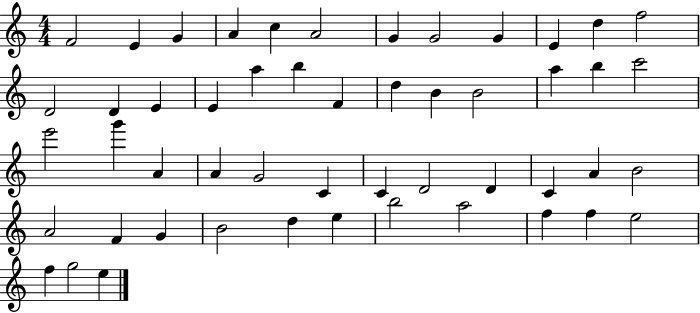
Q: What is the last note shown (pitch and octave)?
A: E5